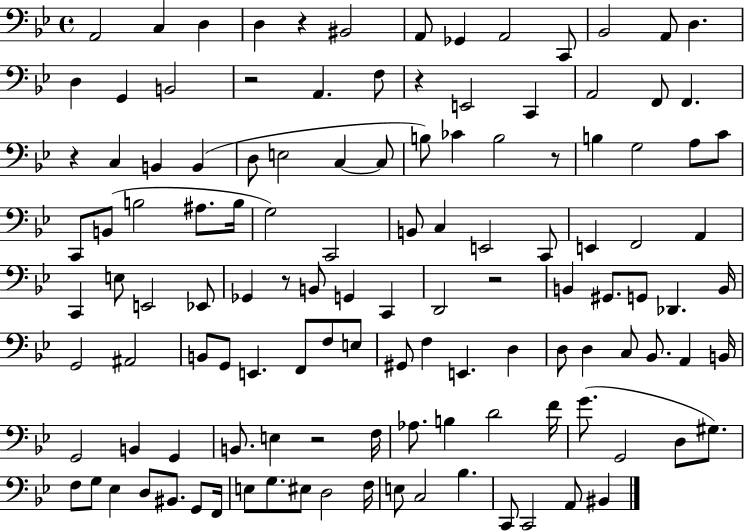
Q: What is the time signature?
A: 4/4